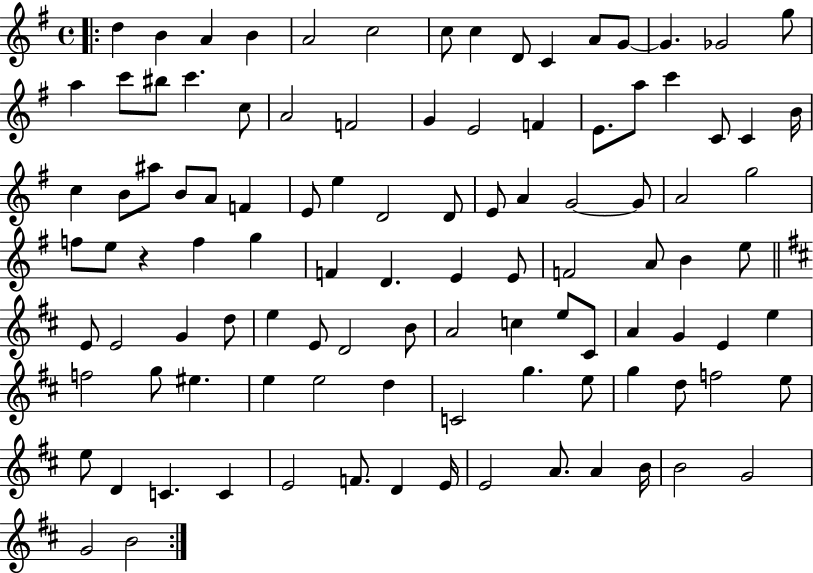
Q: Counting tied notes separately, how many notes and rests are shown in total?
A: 105